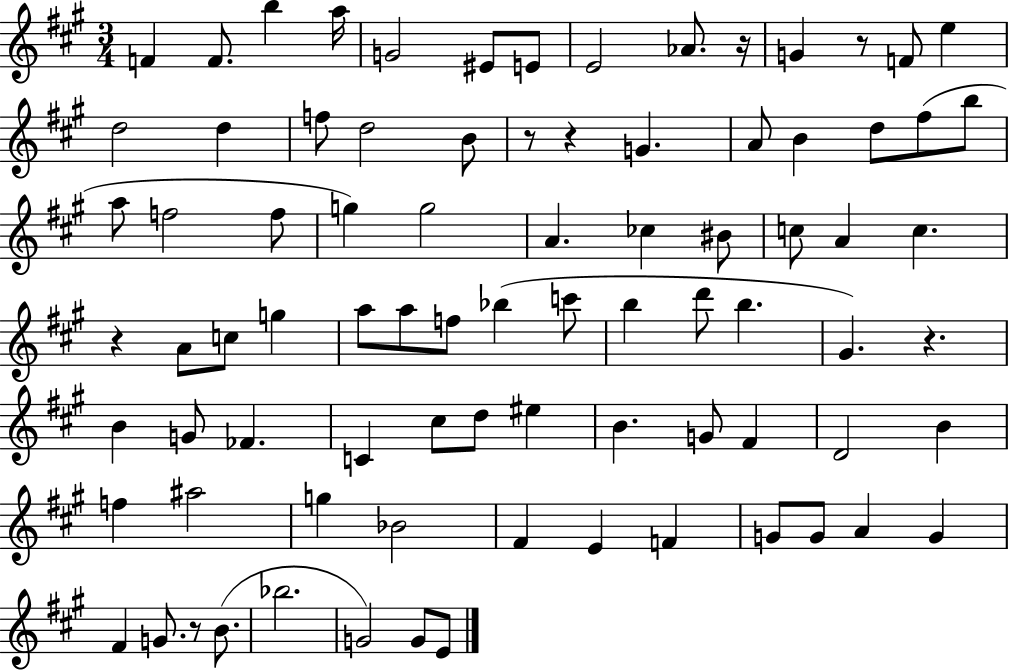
{
  \clef treble
  \numericTimeSignature
  \time 3/4
  \key a \major
  f'4 f'8. b''4 a''16 | g'2 eis'8 e'8 | e'2 aes'8. r16 | g'4 r8 f'8 e''4 | \break d''2 d''4 | f''8 d''2 b'8 | r8 r4 g'4. | a'8 b'4 d''8 fis''8( b''8 | \break a''8 f''2 f''8 | g''4) g''2 | a'4. ces''4 bis'8 | c''8 a'4 c''4. | \break r4 a'8 c''8 g''4 | a''8 a''8 f''8 bes''4( c'''8 | b''4 d'''8 b''4. | gis'4.) r4. | \break b'4 g'8 fes'4. | c'4 cis''8 d''8 eis''4 | b'4. g'8 fis'4 | d'2 b'4 | \break f''4 ais''2 | g''4 bes'2 | fis'4 e'4 f'4 | g'8 g'8 a'4 g'4 | \break fis'4 g'8. r8 b'8.( | bes''2. | g'2) g'8 e'8 | \bar "|."
}